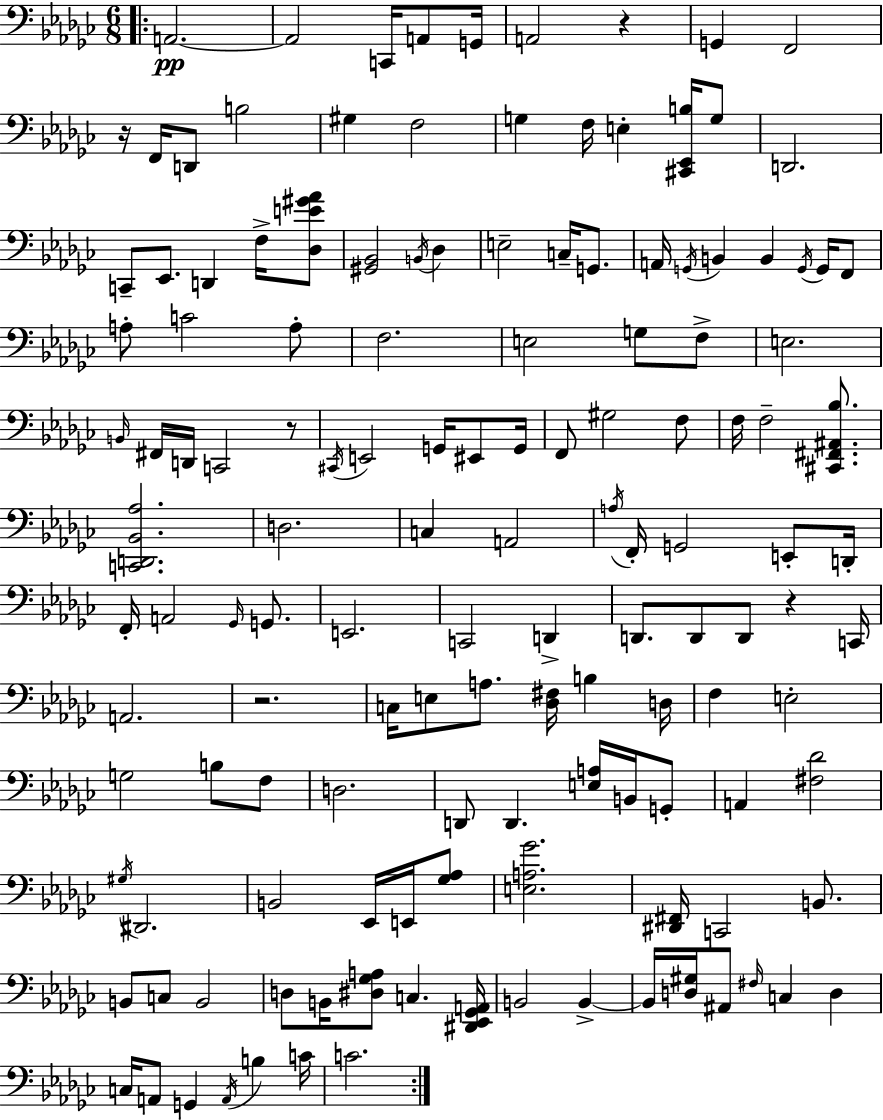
{
  \clef bass
  \numericTimeSignature
  \time 6/8
  \key ees \minor
  \repeat volta 2 { \bar ".|:" a,2.~\pp | a,2 c,16 a,8 g,16 | a,2 r4 | g,4 f,2 | \break r16 f,16 d,8 b2 | gis4 f2 | g4 f16 e4-. <cis, ees, b>16 g8 | d,2. | \break c,8-- ees,8. d,4 f16-> <des e' gis' aes'>8 | <gis, bes,>2 \acciaccatura { b,16 } des4 | e2-- c16-- g,8. | a,16 \acciaccatura { g,16 } b,4 b,4 \acciaccatura { g,16 } g,16 f,8 | \break a8-. c'2 a8-. | f2. | e2 g8 f8-> | e2. | \break \grace { b,16 } fis,16 d,16 c,2 r8 | \acciaccatura { cis,16 } e,2 g,16 eis,8 g,16 | f,8 gis2 f8 | f16 f2-- <cis, fis, ais, bes>8. | \break <c, d, bes, aes>2. | d2. | c4 a,2 | \acciaccatura { a16 } f,16-. g,2 e,8-. d,16-. | \break f,16-. a,2 \grace { ges,16 } g,8. | e,2. | c,2 d,4-> | d,8. d,8 d,8 r4 c,16 | \break a,2. | r2. | c16 e8 a8. <des fis>16 b4 d16 | f4 e2-. | \break g2 b8 f8 | d2. | d,8 d,4. <e a>16 b,16 g,8-. | a,4 <fis des'>2 | \break \acciaccatura { gis16 } dis,2. | b,2 ees,16 e,16 <ges aes>8 | <e a ges'>2. | <dis, fis,>16 c,2 b,8. | \break b,8 c8 b,2 | d8 b,16 <dis ges a>8 c4. <dis, ees, ges, a,>16 | b,2 b,4->~ | b,16 <d gis>16 ais,8 \grace { fis16 } c4 d4 | \break c16 a,8 g,4 \acciaccatura { a,16 } b4 c'16 | c'2. | }
}